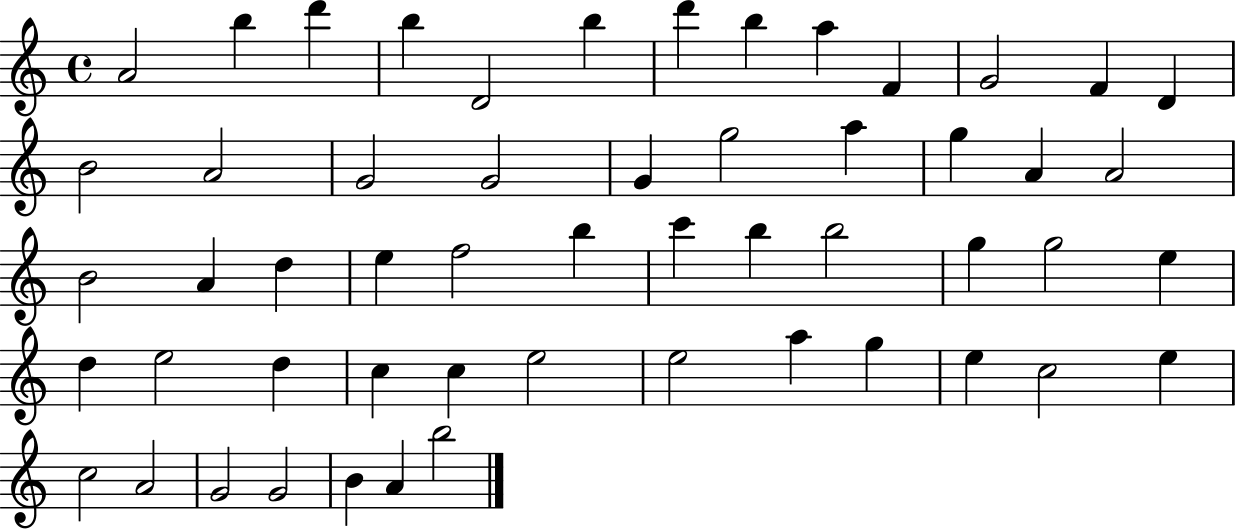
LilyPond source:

{
  \clef treble
  \time 4/4
  \defaultTimeSignature
  \key c \major
  a'2 b''4 d'''4 | b''4 d'2 b''4 | d'''4 b''4 a''4 f'4 | g'2 f'4 d'4 | \break b'2 a'2 | g'2 g'2 | g'4 g''2 a''4 | g''4 a'4 a'2 | \break b'2 a'4 d''4 | e''4 f''2 b''4 | c'''4 b''4 b''2 | g''4 g''2 e''4 | \break d''4 e''2 d''4 | c''4 c''4 e''2 | e''2 a''4 g''4 | e''4 c''2 e''4 | \break c''2 a'2 | g'2 g'2 | b'4 a'4 b''2 | \bar "|."
}